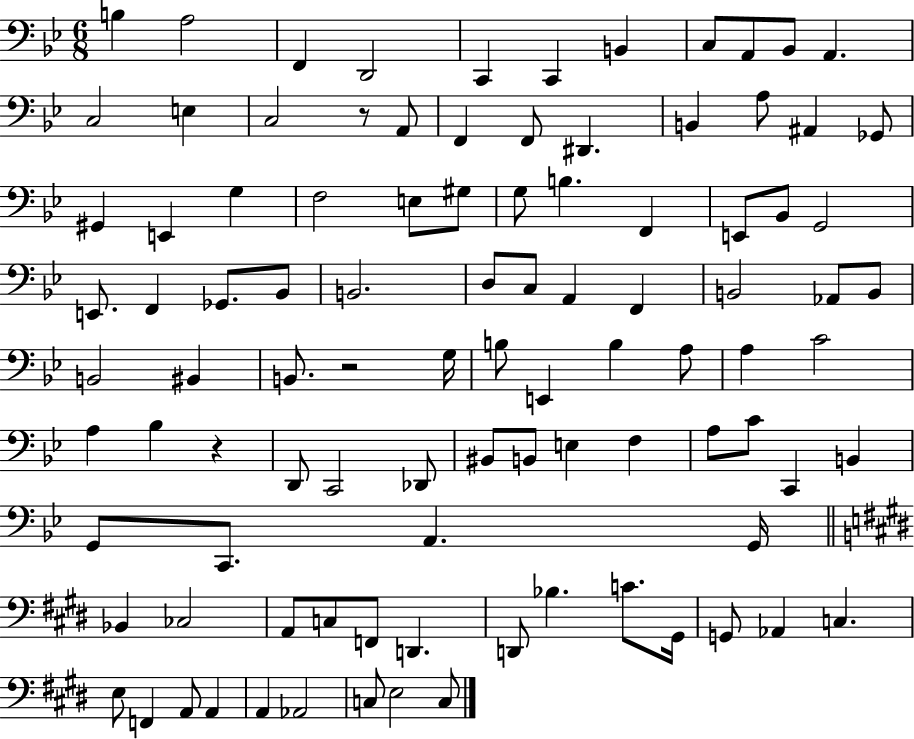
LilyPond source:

{
  \clef bass
  \numericTimeSignature
  \time 6/8
  \key bes \major
  b4 a2 | f,4 d,2 | c,4 c,4 b,4 | c8 a,8 bes,8 a,4. | \break c2 e4 | c2 r8 a,8 | f,4 f,8 dis,4. | b,4 a8 ais,4 ges,8 | \break gis,4 e,4 g4 | f2 e8 gis8 | g8 b4. f,4 | e,8 bes,8 g,2 | \break e,8. f,4 ges,8. bes,8 | b,2. | d8 c8 a,4 f,4 | b,2 aes,8 b,8 | \break b,2 bis,4 | b,8. r2 g16 | b8 e,4 b4 a8 | a4 c'2 | \break a4 bes4 r4 | d,8 c,2 des,8 | bis,8 b,8 e4 f4 | a8 c'8 c,4 b,4 | \break g,8 c,8. a,4. g,16 | \bar "||" \break \key e \major bes,4 ces2 | a,8 c8 f,8 d,4. | d,8 bes4. c'8. gis,16 | g,8 aes,4 c4. | \break e8 f,4 a,8 a,4 | a,4 aes,2 | c8 e2 c8 | \bar "|."
}